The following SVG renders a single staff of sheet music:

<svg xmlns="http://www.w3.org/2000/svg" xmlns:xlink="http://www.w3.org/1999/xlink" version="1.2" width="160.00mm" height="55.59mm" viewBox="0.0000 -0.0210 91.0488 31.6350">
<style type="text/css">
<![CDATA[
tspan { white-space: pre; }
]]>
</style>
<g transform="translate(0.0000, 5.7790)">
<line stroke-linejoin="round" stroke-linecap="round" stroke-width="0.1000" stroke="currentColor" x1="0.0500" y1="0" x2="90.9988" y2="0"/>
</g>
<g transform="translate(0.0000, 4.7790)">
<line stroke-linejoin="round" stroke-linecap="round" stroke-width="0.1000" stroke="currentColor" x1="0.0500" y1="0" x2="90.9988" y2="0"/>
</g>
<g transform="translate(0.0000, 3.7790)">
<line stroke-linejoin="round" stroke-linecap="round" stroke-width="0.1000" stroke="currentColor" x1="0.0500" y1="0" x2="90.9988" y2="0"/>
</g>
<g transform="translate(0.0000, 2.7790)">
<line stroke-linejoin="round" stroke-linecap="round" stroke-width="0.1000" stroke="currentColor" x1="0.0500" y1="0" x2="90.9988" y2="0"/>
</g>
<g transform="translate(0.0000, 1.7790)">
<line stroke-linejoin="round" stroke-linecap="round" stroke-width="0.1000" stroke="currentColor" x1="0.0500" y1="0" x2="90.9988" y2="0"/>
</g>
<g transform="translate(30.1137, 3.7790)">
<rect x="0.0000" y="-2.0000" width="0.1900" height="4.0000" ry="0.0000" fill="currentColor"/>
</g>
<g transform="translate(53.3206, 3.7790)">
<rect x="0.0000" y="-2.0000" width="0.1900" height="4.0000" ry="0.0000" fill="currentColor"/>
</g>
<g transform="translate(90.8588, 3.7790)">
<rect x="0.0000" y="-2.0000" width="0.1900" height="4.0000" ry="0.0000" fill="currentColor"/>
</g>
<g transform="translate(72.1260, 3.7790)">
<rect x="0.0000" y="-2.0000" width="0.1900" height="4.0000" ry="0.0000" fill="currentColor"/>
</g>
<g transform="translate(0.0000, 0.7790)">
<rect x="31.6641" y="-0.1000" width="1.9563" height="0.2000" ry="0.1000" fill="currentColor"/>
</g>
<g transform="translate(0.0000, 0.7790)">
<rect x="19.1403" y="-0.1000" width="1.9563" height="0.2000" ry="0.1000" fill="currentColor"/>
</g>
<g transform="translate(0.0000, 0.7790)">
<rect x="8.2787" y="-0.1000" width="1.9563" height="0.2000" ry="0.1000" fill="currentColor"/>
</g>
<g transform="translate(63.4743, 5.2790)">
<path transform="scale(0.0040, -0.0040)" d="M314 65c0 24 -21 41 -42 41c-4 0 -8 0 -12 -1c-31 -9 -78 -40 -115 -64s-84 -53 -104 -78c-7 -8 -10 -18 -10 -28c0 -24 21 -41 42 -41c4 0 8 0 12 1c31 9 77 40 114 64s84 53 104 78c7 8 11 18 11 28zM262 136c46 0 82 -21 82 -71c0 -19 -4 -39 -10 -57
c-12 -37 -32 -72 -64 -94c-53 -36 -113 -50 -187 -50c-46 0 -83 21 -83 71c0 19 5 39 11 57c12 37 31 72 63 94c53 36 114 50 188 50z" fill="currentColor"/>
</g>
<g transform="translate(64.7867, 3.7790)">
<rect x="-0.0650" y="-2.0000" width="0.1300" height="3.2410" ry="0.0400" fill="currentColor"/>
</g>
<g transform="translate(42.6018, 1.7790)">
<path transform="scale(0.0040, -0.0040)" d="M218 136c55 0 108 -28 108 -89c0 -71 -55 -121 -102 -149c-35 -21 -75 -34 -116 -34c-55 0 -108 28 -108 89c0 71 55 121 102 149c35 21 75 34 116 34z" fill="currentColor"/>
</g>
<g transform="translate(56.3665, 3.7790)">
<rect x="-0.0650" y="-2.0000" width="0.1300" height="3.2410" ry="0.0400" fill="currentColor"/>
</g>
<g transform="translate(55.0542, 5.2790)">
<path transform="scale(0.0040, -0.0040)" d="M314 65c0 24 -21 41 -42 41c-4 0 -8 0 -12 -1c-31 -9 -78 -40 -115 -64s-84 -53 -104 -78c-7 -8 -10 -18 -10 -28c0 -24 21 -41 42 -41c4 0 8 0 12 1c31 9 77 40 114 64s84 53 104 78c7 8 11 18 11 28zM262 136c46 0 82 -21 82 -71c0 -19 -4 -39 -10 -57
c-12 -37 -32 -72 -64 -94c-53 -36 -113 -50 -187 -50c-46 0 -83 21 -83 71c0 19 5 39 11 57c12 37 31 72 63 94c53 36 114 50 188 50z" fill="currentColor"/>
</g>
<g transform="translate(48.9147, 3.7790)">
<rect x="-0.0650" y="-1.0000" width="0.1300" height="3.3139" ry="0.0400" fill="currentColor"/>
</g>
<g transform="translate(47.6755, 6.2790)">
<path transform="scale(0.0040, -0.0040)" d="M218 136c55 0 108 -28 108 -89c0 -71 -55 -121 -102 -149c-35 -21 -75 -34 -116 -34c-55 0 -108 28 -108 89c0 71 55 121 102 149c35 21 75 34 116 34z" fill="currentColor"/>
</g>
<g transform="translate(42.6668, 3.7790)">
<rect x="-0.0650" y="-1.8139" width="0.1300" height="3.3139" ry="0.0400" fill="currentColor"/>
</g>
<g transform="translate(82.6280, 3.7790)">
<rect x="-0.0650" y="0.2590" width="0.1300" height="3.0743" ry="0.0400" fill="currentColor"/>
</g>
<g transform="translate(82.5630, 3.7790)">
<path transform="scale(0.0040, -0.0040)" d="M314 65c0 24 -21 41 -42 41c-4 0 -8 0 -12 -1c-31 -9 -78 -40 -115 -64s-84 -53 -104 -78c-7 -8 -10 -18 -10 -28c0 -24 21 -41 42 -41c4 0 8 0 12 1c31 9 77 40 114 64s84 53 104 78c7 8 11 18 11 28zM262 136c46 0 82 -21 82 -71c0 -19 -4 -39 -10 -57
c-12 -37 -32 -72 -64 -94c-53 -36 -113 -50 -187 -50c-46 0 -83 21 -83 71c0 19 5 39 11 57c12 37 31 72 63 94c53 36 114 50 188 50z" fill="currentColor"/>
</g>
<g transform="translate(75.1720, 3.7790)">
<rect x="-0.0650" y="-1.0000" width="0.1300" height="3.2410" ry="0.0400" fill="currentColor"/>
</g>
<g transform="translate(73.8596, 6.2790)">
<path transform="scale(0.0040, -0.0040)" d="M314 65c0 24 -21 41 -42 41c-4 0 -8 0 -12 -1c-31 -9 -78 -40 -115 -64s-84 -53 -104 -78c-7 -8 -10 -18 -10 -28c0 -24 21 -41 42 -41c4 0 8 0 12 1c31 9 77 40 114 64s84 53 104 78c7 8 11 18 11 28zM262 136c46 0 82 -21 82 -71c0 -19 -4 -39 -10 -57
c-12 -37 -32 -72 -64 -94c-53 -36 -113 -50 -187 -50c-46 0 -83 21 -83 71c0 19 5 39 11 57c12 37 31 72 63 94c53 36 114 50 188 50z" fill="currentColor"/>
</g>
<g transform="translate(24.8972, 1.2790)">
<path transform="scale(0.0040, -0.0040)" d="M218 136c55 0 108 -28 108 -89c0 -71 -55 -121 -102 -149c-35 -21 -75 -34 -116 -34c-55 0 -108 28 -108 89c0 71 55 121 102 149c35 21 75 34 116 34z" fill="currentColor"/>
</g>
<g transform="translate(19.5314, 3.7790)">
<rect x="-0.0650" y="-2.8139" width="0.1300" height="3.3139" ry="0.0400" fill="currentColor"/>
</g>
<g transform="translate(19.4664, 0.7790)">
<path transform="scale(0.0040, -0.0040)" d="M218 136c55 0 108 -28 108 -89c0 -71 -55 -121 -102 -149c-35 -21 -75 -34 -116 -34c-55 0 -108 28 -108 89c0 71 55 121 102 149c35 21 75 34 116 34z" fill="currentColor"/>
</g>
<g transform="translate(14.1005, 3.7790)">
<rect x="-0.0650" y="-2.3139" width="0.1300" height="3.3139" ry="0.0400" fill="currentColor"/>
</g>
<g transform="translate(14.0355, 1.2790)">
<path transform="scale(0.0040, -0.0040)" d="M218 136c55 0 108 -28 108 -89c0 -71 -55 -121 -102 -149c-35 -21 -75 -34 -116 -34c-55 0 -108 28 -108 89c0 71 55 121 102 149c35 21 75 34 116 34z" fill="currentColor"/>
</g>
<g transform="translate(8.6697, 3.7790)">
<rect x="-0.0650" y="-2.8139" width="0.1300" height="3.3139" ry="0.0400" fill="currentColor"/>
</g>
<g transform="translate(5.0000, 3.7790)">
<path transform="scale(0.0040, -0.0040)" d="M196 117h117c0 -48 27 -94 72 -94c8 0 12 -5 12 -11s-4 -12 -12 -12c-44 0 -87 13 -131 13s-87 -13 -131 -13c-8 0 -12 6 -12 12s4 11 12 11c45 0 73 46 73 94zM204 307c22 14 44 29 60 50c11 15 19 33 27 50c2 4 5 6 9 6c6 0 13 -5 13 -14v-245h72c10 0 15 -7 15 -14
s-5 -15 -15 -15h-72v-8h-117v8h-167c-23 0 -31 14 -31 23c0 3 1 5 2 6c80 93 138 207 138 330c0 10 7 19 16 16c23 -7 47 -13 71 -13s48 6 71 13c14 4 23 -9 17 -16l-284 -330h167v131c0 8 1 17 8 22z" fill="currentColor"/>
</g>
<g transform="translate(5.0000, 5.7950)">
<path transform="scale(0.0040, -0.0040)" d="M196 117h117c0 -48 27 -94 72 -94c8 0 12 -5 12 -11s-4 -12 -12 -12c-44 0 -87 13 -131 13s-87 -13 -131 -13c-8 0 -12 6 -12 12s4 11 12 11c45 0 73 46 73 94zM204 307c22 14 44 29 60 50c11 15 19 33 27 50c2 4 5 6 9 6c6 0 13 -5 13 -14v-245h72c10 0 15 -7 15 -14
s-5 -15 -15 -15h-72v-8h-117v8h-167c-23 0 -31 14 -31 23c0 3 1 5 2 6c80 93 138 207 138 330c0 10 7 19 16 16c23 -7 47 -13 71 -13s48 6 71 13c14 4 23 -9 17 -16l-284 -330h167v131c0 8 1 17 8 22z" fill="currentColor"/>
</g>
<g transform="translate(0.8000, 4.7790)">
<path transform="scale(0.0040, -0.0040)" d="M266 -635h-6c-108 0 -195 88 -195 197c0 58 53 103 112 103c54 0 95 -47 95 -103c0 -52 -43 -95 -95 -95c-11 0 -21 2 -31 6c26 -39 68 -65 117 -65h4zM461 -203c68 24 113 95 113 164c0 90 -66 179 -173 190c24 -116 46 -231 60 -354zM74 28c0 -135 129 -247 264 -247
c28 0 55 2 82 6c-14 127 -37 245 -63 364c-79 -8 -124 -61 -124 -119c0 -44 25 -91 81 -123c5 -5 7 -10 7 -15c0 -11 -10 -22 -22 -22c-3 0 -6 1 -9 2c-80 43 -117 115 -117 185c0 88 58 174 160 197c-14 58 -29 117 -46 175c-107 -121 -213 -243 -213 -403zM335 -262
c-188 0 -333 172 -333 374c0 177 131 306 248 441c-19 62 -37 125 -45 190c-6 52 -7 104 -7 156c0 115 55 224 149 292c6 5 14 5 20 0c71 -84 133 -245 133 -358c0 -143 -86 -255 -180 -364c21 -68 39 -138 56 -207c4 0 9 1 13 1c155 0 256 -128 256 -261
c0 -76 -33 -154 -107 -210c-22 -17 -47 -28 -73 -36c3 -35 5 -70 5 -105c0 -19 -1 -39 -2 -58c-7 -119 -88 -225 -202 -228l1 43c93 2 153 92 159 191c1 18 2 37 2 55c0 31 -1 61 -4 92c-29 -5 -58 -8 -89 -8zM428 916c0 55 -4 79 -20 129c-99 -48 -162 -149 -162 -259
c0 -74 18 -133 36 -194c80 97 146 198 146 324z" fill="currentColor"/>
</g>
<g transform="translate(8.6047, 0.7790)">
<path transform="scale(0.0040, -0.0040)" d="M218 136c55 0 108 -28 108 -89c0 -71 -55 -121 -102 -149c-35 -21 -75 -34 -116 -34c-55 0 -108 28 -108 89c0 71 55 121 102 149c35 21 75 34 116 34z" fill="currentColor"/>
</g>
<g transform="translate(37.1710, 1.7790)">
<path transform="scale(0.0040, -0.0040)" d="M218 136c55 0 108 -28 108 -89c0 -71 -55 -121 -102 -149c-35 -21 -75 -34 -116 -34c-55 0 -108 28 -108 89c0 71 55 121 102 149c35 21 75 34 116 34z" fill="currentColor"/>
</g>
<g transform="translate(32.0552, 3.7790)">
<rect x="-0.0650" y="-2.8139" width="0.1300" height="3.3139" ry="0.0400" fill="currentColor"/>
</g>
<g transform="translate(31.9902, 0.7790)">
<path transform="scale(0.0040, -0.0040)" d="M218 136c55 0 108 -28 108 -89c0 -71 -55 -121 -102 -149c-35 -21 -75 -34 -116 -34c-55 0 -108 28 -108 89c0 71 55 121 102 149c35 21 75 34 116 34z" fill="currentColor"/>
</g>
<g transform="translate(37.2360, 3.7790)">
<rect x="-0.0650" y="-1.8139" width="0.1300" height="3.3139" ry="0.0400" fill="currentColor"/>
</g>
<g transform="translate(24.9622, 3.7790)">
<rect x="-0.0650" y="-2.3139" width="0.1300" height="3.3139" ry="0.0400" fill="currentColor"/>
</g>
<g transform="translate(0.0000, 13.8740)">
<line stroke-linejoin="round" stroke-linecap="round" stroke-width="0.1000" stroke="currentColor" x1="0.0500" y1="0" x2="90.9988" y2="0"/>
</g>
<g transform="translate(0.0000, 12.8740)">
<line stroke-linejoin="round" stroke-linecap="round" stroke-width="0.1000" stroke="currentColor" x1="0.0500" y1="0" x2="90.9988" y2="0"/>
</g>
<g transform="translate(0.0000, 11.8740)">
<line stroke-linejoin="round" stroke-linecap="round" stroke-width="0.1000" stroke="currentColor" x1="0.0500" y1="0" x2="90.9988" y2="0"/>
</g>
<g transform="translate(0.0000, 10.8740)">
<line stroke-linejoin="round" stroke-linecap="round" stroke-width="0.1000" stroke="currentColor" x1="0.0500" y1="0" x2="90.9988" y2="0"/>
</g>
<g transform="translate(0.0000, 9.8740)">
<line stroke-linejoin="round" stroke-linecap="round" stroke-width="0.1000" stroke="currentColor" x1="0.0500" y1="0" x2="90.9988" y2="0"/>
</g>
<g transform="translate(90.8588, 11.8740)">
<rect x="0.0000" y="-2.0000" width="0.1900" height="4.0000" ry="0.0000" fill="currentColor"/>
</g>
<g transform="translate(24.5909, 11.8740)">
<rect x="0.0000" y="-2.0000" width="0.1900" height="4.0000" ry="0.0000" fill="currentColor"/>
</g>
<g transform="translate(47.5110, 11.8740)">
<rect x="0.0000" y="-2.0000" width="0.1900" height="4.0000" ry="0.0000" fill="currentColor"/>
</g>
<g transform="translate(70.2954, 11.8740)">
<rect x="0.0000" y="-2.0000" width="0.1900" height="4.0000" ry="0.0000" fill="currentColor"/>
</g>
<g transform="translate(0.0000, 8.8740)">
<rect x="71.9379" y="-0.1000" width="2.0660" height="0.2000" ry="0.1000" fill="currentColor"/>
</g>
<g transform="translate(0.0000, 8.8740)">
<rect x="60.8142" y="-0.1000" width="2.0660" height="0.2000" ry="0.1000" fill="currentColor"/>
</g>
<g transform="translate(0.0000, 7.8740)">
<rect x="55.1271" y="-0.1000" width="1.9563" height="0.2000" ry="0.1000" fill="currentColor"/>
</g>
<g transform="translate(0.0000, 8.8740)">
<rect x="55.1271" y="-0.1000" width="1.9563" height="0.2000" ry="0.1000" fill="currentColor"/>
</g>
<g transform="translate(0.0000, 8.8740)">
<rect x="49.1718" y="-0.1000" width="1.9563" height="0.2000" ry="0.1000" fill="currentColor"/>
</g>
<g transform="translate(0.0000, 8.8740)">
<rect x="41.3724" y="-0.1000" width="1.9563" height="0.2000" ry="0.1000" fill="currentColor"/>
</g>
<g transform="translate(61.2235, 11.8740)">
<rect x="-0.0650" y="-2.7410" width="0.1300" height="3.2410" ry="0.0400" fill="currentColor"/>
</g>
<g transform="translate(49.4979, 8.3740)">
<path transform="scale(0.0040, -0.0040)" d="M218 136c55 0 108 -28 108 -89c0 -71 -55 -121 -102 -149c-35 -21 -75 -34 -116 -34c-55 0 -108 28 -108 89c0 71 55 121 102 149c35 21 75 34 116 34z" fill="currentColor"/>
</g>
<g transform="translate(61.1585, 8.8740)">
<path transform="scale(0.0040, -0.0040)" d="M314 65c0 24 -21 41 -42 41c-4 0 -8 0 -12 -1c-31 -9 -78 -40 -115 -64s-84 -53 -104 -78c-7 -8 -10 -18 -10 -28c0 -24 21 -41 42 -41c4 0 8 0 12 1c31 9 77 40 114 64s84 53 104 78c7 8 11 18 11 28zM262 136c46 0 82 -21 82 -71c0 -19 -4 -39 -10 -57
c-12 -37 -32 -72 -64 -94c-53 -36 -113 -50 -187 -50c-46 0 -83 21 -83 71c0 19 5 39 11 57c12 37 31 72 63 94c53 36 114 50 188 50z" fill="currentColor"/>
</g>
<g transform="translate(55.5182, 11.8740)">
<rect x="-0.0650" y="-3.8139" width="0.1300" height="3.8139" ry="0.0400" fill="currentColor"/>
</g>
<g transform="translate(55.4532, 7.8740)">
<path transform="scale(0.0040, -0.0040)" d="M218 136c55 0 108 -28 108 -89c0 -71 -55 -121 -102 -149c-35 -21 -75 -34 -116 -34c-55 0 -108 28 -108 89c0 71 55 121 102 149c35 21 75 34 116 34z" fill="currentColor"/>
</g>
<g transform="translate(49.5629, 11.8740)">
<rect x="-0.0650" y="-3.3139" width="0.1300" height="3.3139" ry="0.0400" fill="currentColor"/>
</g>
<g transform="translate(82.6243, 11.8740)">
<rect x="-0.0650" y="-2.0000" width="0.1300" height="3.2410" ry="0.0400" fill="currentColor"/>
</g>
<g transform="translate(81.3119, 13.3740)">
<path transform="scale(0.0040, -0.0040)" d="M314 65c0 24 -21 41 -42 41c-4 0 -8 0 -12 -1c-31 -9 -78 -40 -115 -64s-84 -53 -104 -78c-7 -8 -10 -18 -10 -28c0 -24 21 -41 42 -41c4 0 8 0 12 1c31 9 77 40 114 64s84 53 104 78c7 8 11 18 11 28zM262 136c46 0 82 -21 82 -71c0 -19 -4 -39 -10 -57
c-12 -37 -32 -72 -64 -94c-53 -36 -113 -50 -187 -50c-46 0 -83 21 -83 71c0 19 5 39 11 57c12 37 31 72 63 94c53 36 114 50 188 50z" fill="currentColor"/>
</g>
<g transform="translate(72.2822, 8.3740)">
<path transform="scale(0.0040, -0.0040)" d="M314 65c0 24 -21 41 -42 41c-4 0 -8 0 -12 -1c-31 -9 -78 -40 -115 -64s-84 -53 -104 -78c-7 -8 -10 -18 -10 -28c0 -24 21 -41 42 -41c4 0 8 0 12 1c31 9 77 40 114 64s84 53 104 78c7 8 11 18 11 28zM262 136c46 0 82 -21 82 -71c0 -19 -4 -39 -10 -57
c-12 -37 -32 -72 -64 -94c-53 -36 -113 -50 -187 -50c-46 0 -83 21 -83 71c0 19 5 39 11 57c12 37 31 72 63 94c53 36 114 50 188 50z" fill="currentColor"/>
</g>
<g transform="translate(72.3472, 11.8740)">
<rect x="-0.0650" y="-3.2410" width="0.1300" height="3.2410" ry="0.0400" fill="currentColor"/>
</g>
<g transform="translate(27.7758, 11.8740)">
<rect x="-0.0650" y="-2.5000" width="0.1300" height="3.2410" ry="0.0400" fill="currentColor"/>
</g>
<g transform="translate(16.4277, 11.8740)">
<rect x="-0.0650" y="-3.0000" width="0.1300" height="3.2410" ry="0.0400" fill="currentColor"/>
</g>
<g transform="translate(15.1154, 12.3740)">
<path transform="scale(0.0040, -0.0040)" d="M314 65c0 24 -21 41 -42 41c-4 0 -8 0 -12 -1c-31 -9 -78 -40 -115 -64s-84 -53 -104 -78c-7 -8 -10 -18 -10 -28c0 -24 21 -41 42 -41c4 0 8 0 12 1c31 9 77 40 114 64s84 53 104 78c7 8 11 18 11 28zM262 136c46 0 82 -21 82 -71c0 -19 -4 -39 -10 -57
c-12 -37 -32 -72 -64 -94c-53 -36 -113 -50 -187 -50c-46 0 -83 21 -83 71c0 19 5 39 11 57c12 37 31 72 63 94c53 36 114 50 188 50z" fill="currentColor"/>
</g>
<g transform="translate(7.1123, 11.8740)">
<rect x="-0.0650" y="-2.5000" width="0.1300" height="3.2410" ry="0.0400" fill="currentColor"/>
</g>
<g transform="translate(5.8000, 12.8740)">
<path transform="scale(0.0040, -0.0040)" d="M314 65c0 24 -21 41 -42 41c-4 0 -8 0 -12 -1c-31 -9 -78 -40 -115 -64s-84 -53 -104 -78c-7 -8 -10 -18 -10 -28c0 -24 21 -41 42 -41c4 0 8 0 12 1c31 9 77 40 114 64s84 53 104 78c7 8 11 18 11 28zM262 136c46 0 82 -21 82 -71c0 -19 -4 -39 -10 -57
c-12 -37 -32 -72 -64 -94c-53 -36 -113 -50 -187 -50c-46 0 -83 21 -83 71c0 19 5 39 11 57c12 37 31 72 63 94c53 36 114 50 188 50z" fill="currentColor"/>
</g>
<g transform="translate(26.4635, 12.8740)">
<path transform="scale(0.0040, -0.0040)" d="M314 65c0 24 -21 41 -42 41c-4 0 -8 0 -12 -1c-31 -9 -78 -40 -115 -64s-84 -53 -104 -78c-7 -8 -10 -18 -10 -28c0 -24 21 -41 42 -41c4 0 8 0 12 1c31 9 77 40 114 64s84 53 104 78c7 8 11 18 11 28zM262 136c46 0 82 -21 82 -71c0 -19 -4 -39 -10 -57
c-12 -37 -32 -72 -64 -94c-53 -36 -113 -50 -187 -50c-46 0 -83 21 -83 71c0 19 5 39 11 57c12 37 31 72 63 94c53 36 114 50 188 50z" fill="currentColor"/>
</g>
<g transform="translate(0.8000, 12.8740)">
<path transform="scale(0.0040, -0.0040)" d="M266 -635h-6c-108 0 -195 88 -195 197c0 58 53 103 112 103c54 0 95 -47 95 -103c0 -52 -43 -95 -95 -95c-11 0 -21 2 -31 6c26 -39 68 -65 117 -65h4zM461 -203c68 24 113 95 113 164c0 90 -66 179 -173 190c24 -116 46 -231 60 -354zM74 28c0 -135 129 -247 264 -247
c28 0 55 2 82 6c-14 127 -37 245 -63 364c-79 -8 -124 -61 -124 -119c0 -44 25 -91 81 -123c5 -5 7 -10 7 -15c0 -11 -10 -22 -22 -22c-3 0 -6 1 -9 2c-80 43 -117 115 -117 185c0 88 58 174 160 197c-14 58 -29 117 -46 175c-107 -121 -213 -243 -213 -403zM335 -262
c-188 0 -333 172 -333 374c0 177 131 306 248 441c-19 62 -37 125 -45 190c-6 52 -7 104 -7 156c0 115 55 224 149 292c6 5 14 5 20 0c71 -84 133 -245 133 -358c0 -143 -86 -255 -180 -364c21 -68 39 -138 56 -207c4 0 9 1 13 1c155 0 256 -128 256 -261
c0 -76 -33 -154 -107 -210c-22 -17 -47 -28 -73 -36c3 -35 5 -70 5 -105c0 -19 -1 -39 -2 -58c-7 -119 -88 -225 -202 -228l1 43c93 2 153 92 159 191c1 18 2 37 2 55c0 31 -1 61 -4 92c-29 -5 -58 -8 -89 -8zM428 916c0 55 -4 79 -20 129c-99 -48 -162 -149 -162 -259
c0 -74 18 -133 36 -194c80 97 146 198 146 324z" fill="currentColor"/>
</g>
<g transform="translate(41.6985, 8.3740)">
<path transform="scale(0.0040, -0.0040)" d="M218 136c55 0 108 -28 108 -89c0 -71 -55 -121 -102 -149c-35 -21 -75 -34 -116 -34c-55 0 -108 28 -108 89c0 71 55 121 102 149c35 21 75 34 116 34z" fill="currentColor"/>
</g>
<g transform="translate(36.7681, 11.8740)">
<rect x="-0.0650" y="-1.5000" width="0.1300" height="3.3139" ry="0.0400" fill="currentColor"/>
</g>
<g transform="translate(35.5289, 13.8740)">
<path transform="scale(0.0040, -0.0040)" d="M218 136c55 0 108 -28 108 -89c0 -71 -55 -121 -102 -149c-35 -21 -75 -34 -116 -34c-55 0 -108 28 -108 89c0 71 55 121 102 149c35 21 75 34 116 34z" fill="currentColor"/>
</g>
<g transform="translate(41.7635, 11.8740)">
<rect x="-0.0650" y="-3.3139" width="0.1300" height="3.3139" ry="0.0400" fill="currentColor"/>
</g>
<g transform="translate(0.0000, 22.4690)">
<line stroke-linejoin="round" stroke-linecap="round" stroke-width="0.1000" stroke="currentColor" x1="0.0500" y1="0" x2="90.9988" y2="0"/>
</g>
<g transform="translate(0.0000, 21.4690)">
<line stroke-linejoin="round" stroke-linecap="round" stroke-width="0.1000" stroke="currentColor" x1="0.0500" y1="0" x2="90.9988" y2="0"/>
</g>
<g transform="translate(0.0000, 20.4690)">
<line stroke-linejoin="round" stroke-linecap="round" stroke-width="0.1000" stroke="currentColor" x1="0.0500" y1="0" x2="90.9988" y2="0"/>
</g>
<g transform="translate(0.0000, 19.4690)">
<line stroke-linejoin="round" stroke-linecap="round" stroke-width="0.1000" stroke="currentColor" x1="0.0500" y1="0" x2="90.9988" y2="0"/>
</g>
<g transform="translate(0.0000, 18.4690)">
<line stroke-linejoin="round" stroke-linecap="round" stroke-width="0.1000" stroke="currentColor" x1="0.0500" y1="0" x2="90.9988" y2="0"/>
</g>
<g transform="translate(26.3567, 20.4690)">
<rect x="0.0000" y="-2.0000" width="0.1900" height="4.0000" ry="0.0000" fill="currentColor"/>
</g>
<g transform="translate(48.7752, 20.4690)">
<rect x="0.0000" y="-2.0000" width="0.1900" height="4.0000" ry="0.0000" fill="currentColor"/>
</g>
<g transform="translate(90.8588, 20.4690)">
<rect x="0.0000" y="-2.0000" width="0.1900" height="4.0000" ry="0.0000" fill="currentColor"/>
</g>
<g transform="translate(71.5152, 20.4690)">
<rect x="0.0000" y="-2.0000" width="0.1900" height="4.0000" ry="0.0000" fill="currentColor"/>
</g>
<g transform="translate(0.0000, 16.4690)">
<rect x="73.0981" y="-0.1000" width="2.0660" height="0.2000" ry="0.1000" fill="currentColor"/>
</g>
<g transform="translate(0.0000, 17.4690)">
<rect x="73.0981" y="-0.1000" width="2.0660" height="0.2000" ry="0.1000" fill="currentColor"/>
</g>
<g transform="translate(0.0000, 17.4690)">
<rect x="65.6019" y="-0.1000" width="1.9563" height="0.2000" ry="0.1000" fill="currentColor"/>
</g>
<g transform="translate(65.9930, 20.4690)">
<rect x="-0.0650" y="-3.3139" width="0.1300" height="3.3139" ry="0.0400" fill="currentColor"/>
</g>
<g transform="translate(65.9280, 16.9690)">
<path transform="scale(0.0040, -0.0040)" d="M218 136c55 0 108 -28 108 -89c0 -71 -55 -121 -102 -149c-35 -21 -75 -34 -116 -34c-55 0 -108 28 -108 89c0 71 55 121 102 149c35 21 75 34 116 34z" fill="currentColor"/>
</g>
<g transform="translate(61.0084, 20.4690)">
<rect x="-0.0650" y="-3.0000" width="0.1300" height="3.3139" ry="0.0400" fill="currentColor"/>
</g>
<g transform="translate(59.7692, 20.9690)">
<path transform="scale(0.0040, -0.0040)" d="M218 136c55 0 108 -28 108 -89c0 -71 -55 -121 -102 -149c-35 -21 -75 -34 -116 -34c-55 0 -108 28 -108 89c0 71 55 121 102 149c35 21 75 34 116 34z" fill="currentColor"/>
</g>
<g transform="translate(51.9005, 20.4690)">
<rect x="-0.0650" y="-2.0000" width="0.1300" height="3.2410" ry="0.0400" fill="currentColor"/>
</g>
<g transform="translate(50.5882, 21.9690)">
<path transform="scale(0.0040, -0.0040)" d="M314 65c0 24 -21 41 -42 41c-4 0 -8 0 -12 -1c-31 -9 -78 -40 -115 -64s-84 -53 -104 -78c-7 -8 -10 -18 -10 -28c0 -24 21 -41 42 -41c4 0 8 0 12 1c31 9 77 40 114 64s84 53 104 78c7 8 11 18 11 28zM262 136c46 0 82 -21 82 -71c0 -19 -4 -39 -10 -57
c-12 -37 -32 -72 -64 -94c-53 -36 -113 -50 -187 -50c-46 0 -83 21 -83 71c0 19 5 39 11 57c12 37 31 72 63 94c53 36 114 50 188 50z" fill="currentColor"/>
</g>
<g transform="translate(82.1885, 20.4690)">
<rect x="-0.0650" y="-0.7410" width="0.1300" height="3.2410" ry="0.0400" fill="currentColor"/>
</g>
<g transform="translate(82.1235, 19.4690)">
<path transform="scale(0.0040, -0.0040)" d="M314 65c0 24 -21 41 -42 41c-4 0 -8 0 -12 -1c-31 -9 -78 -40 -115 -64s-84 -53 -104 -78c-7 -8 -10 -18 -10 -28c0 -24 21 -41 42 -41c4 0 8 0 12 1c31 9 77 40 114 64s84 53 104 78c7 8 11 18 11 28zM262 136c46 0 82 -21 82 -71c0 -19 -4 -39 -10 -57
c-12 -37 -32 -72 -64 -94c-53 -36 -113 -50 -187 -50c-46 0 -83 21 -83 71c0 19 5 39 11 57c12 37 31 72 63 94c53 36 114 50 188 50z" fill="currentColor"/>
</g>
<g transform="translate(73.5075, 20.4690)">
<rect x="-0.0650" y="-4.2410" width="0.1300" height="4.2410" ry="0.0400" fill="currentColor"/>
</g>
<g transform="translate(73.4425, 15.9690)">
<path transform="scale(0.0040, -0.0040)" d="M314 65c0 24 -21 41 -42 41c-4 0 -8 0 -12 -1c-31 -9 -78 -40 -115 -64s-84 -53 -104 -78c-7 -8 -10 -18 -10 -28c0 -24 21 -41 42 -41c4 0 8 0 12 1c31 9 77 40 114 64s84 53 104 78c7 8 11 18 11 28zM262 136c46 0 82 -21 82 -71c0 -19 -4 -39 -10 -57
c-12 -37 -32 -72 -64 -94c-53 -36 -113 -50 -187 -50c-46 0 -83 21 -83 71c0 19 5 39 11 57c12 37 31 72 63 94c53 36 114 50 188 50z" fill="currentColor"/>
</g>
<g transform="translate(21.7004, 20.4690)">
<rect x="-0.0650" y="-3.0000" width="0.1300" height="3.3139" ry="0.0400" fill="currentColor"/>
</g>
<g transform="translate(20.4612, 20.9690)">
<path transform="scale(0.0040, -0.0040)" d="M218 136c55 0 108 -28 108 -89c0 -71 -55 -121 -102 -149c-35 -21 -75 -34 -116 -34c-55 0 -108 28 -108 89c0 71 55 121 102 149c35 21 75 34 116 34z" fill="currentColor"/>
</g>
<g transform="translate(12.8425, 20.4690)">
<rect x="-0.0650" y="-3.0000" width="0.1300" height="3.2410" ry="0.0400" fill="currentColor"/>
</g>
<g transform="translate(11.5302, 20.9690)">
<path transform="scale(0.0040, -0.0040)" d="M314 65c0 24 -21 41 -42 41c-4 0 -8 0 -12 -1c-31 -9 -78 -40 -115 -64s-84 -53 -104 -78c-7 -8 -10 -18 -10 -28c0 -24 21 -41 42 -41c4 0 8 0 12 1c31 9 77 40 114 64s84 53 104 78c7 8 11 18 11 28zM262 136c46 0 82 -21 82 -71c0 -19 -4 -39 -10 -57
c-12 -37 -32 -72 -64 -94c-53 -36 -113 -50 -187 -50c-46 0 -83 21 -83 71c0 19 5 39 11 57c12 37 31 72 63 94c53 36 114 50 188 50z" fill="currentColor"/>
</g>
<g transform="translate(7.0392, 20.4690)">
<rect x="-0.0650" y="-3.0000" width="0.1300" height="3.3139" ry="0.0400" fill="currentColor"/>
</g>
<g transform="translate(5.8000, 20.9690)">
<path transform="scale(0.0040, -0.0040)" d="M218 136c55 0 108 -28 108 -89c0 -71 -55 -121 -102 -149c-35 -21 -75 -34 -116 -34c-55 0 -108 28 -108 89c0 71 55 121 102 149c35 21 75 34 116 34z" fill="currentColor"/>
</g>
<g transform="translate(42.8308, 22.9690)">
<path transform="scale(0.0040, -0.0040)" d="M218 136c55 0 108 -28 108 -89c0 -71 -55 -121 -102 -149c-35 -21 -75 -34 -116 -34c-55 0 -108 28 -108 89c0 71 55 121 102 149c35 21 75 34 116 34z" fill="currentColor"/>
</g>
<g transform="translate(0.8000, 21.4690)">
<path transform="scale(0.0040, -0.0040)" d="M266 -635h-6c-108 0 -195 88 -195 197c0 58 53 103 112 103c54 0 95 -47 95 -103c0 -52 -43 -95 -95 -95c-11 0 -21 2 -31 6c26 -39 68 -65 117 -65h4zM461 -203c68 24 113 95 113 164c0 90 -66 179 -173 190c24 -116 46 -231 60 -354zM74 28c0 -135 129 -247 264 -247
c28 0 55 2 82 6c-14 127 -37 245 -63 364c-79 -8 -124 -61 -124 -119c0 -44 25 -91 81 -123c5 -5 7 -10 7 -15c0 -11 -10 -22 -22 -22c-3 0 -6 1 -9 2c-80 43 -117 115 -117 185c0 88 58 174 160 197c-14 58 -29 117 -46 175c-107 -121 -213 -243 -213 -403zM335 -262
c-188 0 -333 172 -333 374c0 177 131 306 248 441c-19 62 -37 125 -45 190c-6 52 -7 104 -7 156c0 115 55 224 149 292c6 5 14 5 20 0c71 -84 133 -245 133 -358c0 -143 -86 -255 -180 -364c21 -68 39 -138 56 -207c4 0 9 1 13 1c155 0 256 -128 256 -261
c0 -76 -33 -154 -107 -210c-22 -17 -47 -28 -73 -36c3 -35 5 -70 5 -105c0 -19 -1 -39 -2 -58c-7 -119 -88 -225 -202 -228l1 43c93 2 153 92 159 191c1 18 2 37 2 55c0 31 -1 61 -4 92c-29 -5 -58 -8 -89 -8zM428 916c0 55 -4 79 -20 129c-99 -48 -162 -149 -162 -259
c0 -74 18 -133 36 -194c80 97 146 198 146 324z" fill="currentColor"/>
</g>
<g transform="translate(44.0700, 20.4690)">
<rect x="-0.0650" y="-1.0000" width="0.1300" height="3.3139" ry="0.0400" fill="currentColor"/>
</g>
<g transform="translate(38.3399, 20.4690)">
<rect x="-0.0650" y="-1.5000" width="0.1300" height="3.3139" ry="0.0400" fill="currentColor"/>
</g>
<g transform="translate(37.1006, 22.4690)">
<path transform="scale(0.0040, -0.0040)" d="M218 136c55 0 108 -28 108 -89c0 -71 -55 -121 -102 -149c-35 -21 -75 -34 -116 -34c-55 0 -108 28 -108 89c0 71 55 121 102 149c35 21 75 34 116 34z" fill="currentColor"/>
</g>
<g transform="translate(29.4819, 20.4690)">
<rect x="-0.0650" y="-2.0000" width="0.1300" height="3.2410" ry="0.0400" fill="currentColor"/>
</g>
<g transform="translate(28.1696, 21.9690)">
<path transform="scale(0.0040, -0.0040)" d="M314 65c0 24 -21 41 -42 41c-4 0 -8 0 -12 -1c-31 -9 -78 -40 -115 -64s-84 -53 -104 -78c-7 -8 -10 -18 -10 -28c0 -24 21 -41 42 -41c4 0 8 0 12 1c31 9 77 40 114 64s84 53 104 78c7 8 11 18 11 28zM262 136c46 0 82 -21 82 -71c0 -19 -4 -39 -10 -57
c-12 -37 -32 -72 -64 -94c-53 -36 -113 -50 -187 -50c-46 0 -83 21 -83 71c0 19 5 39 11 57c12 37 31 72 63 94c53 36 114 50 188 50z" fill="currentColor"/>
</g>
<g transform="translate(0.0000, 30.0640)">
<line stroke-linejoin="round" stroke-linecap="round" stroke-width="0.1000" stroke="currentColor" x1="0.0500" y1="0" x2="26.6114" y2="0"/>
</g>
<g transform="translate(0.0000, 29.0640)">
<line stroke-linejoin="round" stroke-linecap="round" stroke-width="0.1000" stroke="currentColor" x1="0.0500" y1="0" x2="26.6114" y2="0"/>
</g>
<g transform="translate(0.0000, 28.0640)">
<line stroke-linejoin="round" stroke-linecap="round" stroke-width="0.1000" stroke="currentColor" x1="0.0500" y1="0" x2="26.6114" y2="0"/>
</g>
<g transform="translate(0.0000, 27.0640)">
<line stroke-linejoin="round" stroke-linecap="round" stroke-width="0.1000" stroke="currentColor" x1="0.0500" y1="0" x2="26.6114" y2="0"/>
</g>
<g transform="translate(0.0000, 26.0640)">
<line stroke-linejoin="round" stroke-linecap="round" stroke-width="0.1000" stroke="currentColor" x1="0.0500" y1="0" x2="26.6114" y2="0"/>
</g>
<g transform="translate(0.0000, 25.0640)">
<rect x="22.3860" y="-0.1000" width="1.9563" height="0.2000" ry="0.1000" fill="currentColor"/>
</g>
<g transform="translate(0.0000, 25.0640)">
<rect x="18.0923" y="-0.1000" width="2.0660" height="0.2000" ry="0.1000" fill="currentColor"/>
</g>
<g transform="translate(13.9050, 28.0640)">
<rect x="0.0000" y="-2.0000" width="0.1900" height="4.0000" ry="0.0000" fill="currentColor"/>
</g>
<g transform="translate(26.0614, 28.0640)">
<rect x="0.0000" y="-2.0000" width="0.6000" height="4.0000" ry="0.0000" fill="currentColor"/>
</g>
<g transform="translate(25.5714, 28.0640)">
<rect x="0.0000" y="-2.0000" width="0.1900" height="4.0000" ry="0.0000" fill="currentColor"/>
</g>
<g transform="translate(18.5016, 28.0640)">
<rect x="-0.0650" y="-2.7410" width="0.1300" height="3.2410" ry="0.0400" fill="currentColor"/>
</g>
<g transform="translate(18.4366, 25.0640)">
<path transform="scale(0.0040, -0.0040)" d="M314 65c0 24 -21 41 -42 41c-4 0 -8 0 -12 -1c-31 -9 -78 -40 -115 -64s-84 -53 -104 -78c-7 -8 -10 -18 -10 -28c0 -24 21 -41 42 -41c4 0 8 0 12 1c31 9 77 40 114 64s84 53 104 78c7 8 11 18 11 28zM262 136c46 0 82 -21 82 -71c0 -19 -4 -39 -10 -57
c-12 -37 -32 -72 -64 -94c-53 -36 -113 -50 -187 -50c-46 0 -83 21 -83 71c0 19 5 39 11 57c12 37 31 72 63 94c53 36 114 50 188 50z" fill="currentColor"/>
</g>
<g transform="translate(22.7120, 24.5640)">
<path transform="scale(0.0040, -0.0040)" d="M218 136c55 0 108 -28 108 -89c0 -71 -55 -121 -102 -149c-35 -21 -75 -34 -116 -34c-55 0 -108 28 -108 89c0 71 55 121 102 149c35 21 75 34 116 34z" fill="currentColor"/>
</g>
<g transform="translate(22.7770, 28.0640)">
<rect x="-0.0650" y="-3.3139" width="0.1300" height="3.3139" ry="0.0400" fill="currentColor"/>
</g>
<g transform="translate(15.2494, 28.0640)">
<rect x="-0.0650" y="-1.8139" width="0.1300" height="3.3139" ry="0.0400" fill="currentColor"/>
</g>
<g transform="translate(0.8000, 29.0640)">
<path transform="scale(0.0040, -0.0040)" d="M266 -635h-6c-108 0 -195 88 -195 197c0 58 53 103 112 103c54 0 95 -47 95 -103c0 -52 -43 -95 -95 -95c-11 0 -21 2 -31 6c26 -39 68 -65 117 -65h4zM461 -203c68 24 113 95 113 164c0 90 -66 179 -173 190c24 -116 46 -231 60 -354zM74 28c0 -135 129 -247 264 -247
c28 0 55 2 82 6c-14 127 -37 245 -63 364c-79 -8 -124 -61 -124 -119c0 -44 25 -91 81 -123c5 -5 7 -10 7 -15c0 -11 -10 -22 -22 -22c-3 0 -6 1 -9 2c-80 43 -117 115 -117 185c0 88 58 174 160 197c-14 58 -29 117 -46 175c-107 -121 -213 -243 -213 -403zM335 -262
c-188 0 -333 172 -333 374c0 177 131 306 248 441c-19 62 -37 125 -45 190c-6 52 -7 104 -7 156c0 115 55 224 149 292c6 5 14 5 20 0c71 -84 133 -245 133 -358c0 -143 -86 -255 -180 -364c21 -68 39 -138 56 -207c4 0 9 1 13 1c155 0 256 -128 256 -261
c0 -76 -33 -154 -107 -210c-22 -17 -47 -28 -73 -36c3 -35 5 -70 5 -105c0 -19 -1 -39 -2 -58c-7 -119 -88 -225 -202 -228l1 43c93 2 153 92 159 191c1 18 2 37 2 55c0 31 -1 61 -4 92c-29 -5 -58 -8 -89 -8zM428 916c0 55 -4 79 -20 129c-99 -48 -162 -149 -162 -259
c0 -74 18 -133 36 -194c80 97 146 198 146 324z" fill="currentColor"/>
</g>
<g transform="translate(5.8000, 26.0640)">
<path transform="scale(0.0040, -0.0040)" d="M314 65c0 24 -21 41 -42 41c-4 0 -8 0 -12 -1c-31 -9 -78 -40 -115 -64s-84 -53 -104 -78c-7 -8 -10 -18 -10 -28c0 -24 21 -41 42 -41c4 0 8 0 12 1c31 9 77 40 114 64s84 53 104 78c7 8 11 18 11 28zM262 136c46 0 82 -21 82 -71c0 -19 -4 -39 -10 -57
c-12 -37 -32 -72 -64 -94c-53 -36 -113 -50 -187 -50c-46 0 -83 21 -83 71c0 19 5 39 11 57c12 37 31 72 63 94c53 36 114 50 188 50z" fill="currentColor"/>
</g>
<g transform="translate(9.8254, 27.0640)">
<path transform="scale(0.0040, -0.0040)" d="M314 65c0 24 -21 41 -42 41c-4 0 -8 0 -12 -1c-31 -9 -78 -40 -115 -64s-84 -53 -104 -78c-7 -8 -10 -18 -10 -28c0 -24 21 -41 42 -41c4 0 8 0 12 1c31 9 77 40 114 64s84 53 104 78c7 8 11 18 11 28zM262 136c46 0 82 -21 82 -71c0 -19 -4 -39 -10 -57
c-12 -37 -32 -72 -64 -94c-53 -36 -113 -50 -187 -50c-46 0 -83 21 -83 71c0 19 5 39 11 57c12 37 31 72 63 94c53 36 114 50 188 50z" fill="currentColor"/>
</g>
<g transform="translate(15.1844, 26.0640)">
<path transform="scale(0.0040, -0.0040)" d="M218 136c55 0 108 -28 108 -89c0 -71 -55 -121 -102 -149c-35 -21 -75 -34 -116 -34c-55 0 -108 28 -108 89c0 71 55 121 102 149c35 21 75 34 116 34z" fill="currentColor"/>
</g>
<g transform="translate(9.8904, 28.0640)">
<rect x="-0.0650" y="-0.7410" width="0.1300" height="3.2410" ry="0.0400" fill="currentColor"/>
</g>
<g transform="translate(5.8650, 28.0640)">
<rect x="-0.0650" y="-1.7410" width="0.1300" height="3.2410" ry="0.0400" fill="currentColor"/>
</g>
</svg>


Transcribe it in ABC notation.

X:1
T:
M:4/4
L:1/8
K:C
a2 g2 a2 g2 | a2 f2 f2 D2 | F4 F4 | D4 B4 |
G4 A4 | G4 E2 b2 | b2 c'2 a4 | b4 F4 |
A2 A4 A2 | F4 E2 D2 | F4 A2 b2 | d'4 d4 |
f4 d4 | f2 a4 b2 |]